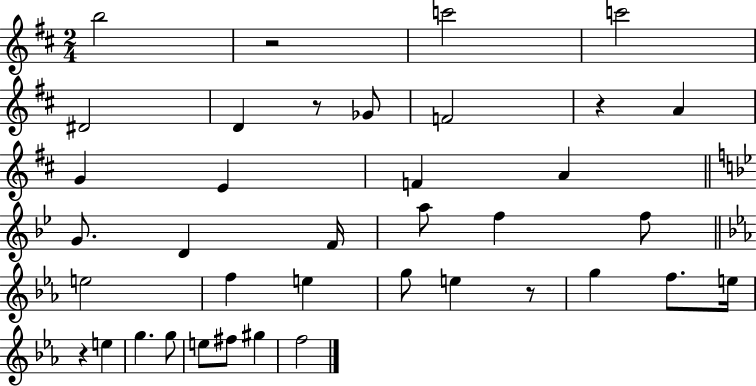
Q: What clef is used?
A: treble